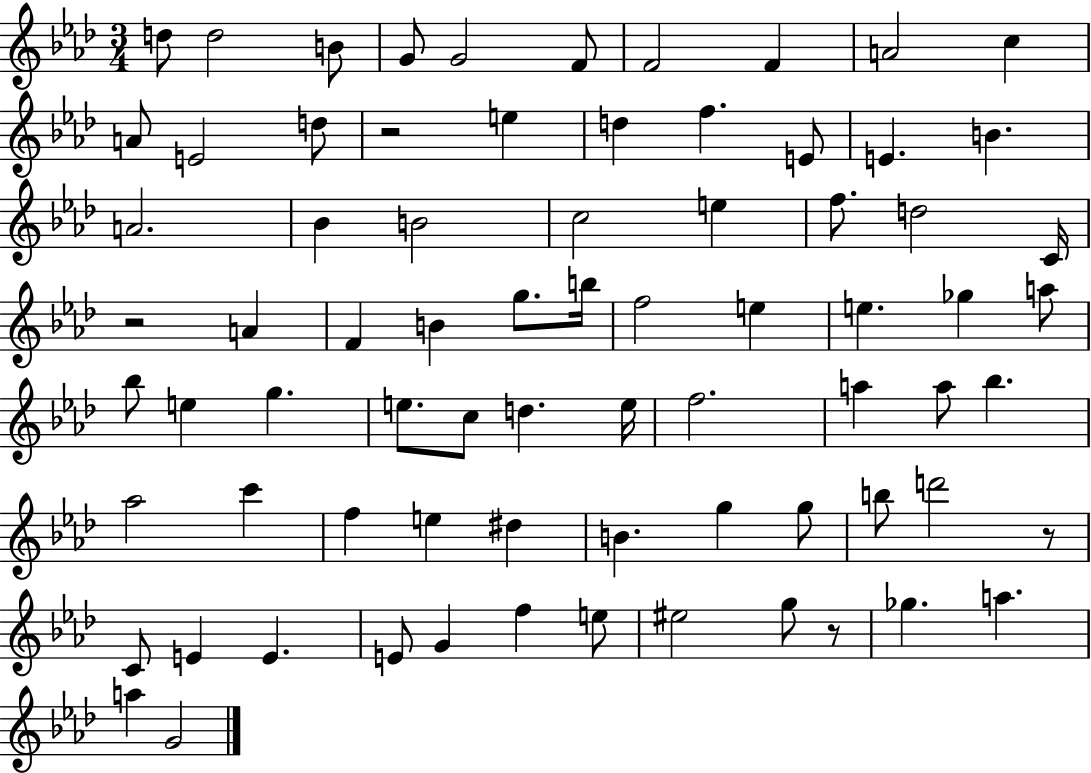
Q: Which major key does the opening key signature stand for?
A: Ab major